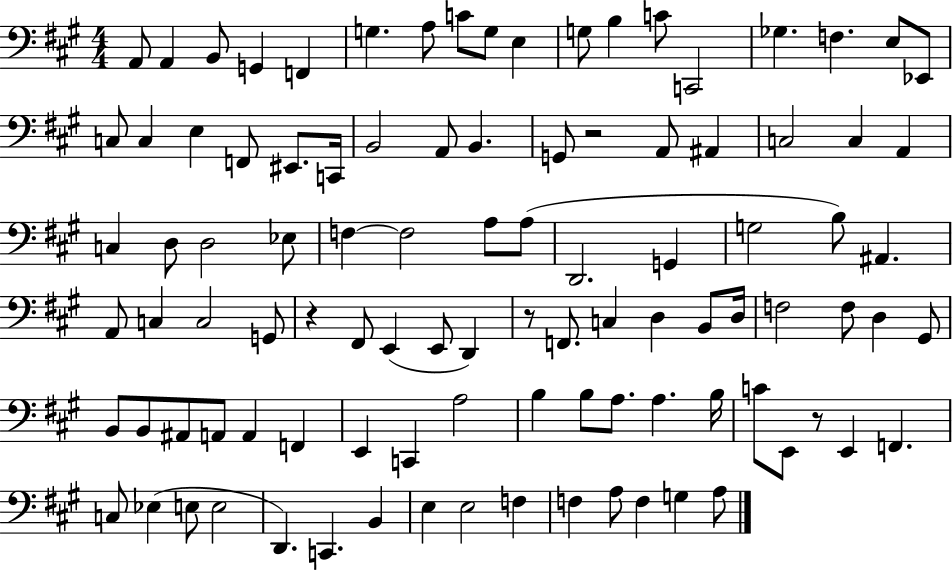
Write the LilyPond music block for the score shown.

{
  \clef bass
  \numericTimeSignature
  \time 4/4
  \key a \major
  a,8 a,4 b,8 g,4 f,4 | g4. a8 c'8 g8 e4 | g8 b4 c'8 c,2 | ges4. f4. e8 ees,8 | \break c8 c4 e4 f,8 eis,8. c,16 | b,2 a,8 b,4. | g,8 r2 a,8 ais,4 | c2 c4 a,4 | \break c4 d8 d2 ees8 | f4~ f2 a8 a8( | d,2. g,4 | g2 b8) ais,4. | \break a,8 c4 c2 g,8 | r4 fis,8 e,4( e,8 d,4) | r8 f,8. c4 d4 b,8 d16 | f2 f8 d4 gis,8 | \break b,8 b,8 ais,8 a,8 a,4 f,4 | e,4 c,4 a2 | b4 b8 a8. a4. b16 | c'8 e,8 r8 e,4 f,4. | \break c8 ees4( e8 e2 | d,4.) c,4. b,4 | e4 e2 f4 | f4 a8 f4 g4 a8 | \break \bar "|."
}